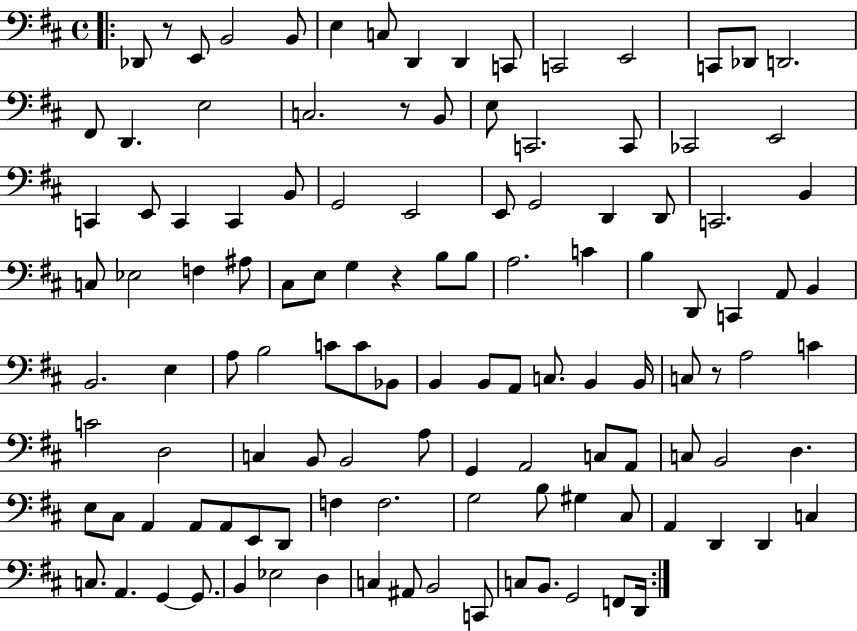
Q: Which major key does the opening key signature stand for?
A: D major